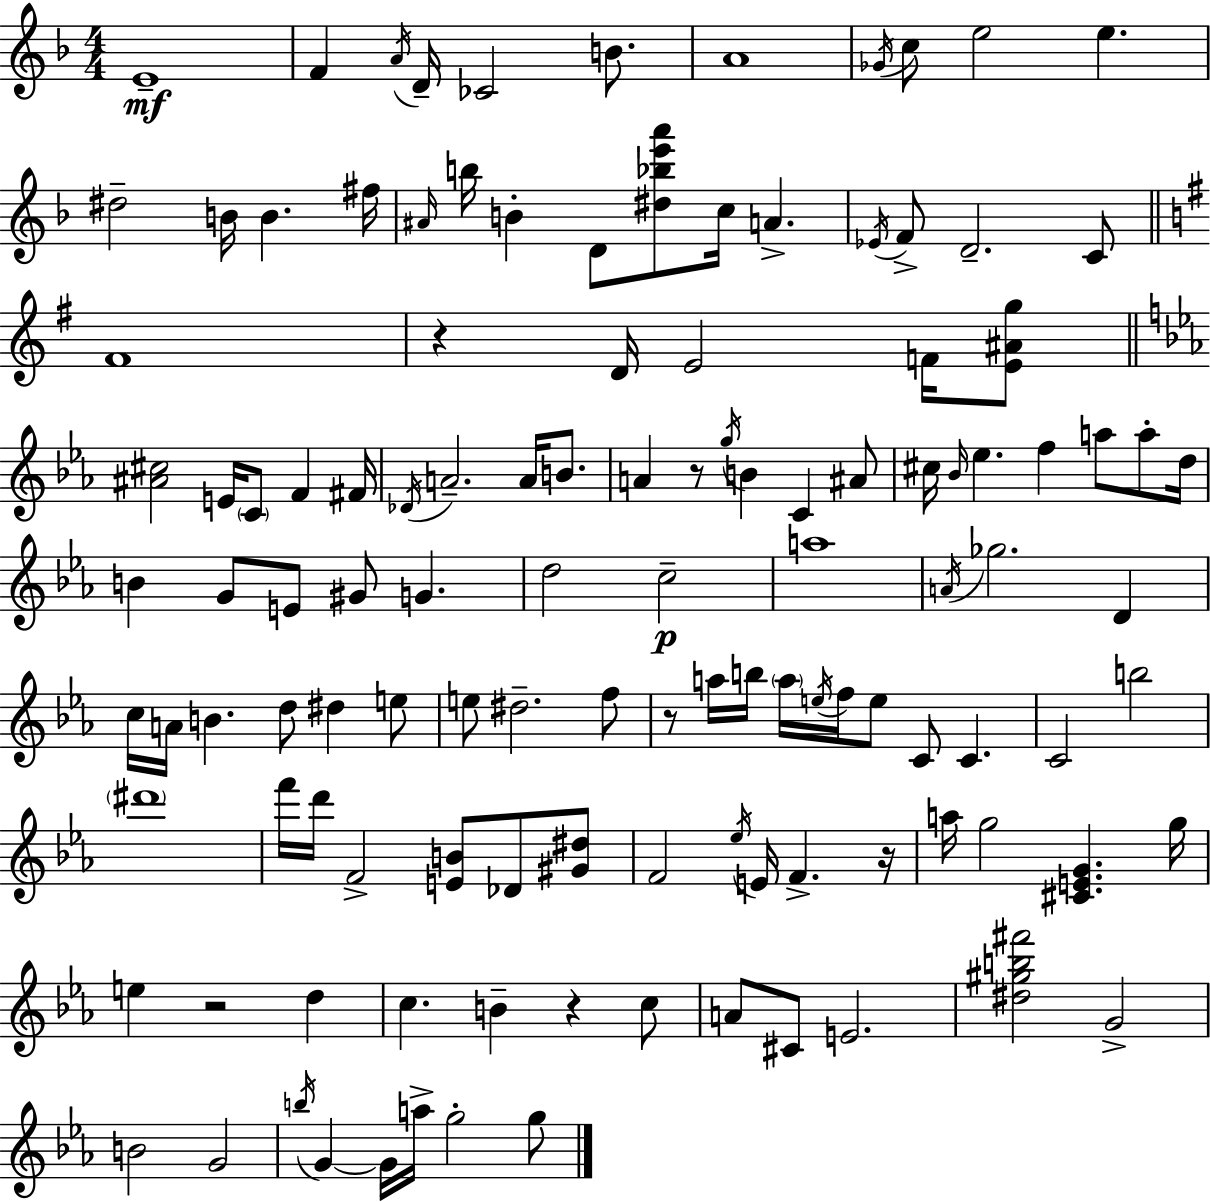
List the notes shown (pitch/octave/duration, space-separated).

E4/w F4/q {A4/s} D4/s Cb4/h B4/e. A4/w {Gb4/s} C5/e E5/h E5/q. D#5/h B4/s B4/q. F#5/s {A#4/s} B5/s B4/q D4/e [D#5,Bb5,E6,A6]/e C5/s A4/q. {Eb4/s} F4/e D4/h. C4/e F#4/w R/q D4/s E4/h F4/s [E4,A#4,G5]/e [A#4,C#5]/h E4/s C4/e F4/q F#4/s {Db4/s} A4/h. A4/s B4/e. A4/q R/e {G5/s} B4/q C4/q A#4/e C#5/s {Bb4/s} Eb5/q. F5/q A5/e A5/e D5/s B4/q G4/e E4/e G#4/e G4/q. D5/h C5/h A5/w {A4/s} Gb5/h. D4/q C5/s A4/s B4/q. D5/e D#5/q E5/e E5/e D#5/h. F5/e R/e A5/s B5/s A5/s {E5/s} F5/s E5/e C4/e C4/q. C4/h B5/h D#6/w F6/s D6/s F4/h [E4,B4]/e Db4/e [G#4,D#5]/e F4/h {Eb5/s} E4/s F4/q. R/s A5/s G5/h [C#4,E4,G4]/q. G5/s E5/q R/h D5/q C5/q. B4/q R/q C5/e A4/e C#4/e E4/h. [D#5,G#5,B5,F#6]/h G4/h B4/h G4/h {B5/s} G4/q G4/s A5/s G5/h G5/e